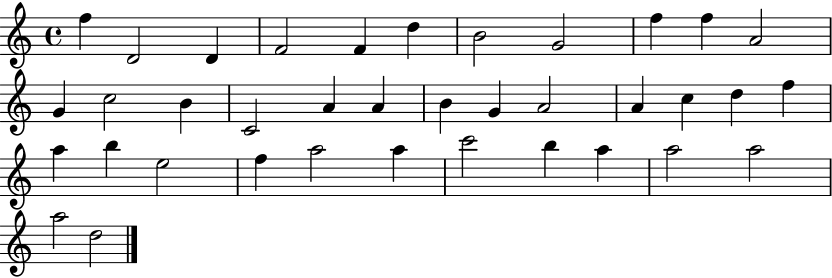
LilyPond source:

{
  \clef treble
  \time 4/4
  \defaultTimeSignature
  \key c \major
  f''4 d'2 d'4 | f'2 f'4 d''4 | b'2 g'2 | f''4 f''4 a'2 | \break g'4 c''2 b'4 | c'2 a'4 a'4 | b'4 g'4 a'2 | a'4 c''4 d''4 f''4 | \break a''4 b''4 e''2 | f''4 a''2 a''4 | c'''2 b''4 a''4 | a''2 a''2 | \break a''2 d''2 | \bar "|."
}